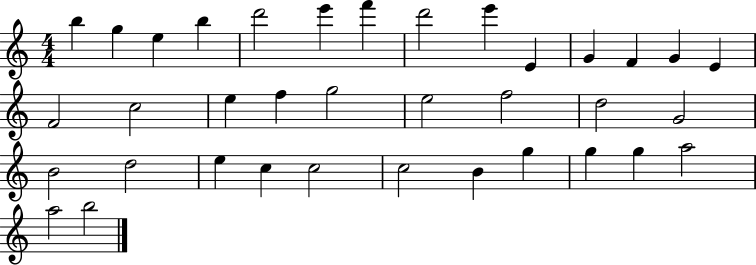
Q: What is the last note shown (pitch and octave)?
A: B5